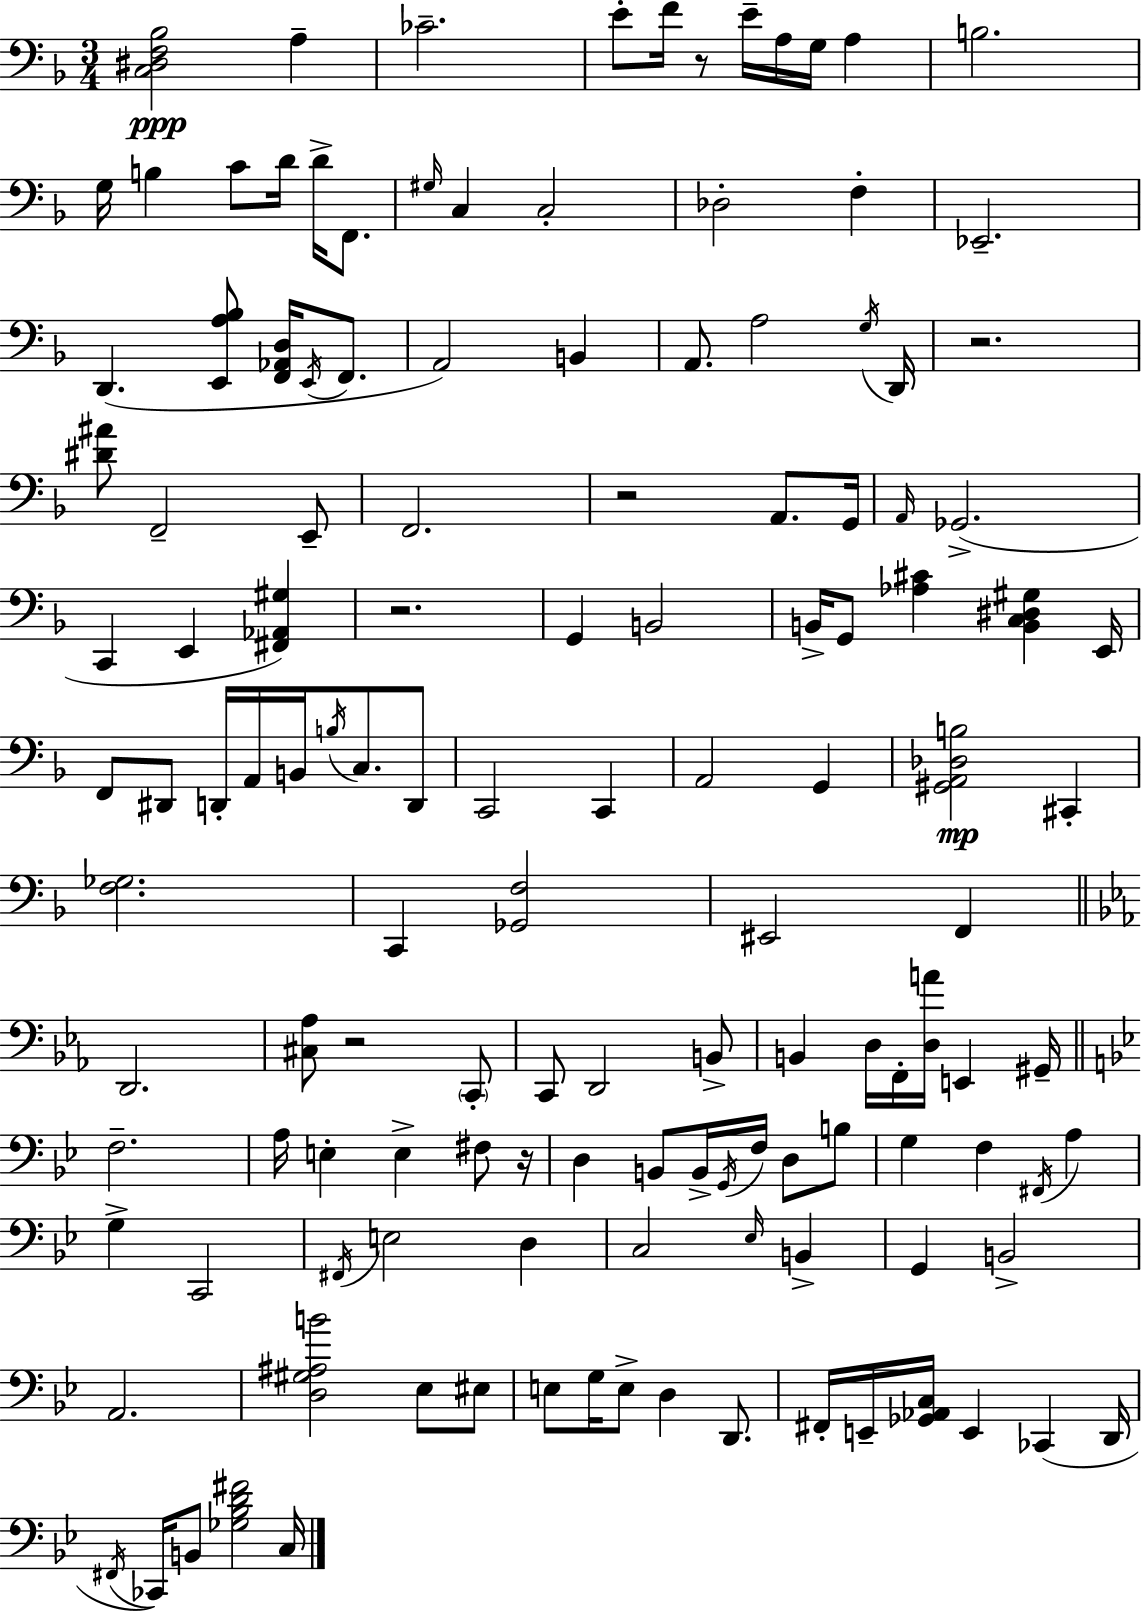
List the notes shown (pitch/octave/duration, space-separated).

[C3,D#3,F3,Bb3]/h A3/q Cb4/h. E4/e F4/s R/e E4/s A3/s G3/s A3/q B3/h. G3/s B3/q C4/e D4/s D4/s F2/e. {G#3/s} C3/q C3/h Db3/h F3/q Eb2/h. D2/q. [E2,A3,Bb3]/e [F2,Ab2,D3]/s {E2/s} F2/e. A2/h B2/q A2/e. A3/h {G3/s} D2/s R/h. [D#4,A#4]/e F2/h E2/e F2/h. R/h A2/e. G2/s {A2/s} Gb2/h. C2/q E2/q [F#2,Ab2,G#3]/q R/h. G2/q B2/h B2/s G2/e [Ab3,C#4]/q [B2,C3,D#3,G#3]/q E2/s F2/e D#2/e D2/s A2/s B2/s {B3/s} C3/e. D2/e C2/h C2/q A2/h G2/q [G#2,A2,Db3,B3]/h C#2/q [F3,Gb3]/h. C2/q [Gb2,F3]/h E#2/h F2/q D2/h. [C#3,Ab3]/e R/h C2/e C2/e D2/h B2/e B2/q D3/s F2/s [D3,A4]/s E2/q G#2/s F3/h. A3/s E3/q E3/q F#3/e R/s D3/q B2/e B2/s {G2/s} F3/s D3/e B3/e G3/q F3/q {F#2/s} A3/q G3/q C2/h {F#2/s} E3/h D3/q C3/h {Eb3/s} B2/q G2/q B2/h A2/h. [D3,G#3,A#3,B4]/h Eb3/e E#3/e E3/e G3/s E3/e D3/q D2/e. F#2/s E2/s [Gb2,Ab2,C3]/s E2/q Cb2/q D2/s {F#2/s} Cb2/s B2/e [Gb3,Bb3,D4,F#4]/h C3/s